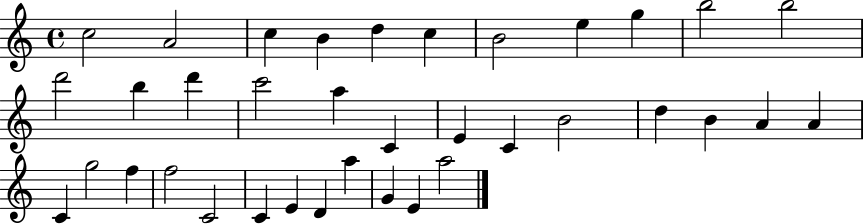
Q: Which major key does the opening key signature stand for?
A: C major